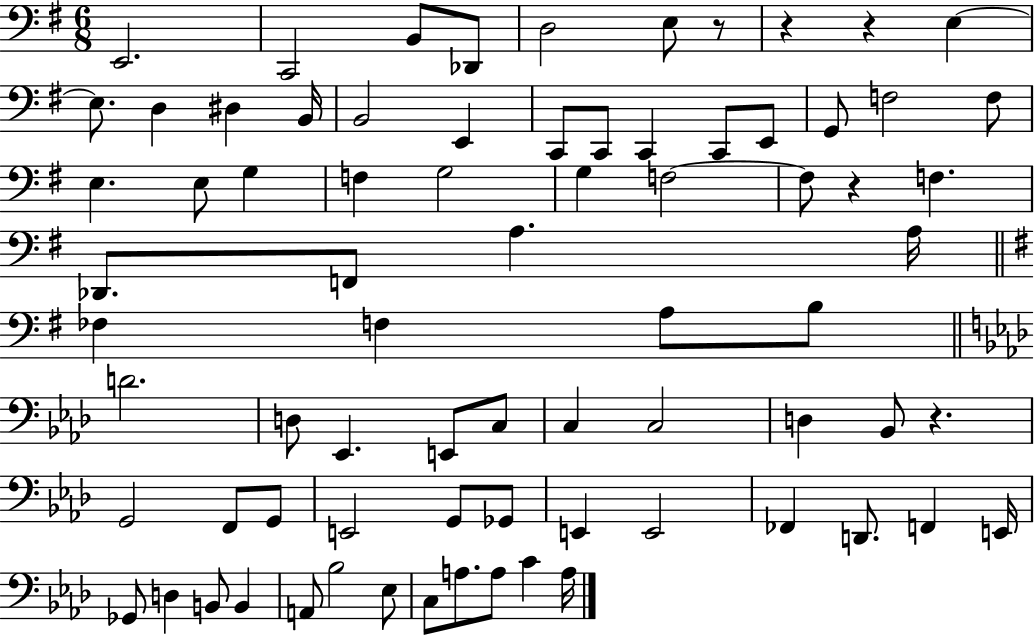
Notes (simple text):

E2/h. C2/h B2/e Db2/e D3/h E3/e R/e R/q R/q E3/q E3/e. D3/q D#3/q B2/s B2/h E2/q C2/e C2/e C2/q C2/e E2/e G2/e F3/h F3/e E3/q. E3/e G3/q F3/q G3/h G3/q F3/h F3/e R/q F3/q. Db2/e. F2/e A3/q. A3/s Fb3/q F3/q A3/e B3/e D4/h. D3/e Eb2/q. E2/e C3/e C3/q C3/h D3/q Bb2/e R/q. G2/h F2/e G2/e E2/h G2/e Gb2/e E2/q E2/h Fb2/q D2/e. F2/q E2/s Gb2/e D3/q B2/e B2/q A2/e Bb3/h Eb3/e C3/e A3/e. A3/e C4/q A3/s